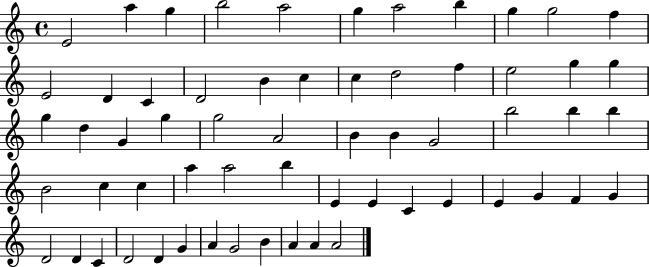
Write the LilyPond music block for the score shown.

{
  \clef treble
  \time 4/4
  \defaultTimeSignature
  \key c \major
  e'2 a''4 g''4 | b''2 a''2 | g''4 a''2 b''4 | g''4 g''2 f''4 | \break e'2 d'4 c'4 | d'2 b'4 c''4 | c''4 d''2 f''4 | e''2 g''4 g''4 | \break g''4 d''4 g'4 g''4 | g''2 a'2 | b'4 b'4 g'2 | b''2 b''4 b''4 | \break b'2 c''4 c''4 | a''4 a''2 b''4 | e'4 e'4 c'4 e'4 | e'4 g'4 f'4 g'4 | \break d'2 d'4 c'4 | d'2 d'4 g'4 | a'4 g'2 b'4 | a'4 a'4 a'2 | \break \bar "|."
}